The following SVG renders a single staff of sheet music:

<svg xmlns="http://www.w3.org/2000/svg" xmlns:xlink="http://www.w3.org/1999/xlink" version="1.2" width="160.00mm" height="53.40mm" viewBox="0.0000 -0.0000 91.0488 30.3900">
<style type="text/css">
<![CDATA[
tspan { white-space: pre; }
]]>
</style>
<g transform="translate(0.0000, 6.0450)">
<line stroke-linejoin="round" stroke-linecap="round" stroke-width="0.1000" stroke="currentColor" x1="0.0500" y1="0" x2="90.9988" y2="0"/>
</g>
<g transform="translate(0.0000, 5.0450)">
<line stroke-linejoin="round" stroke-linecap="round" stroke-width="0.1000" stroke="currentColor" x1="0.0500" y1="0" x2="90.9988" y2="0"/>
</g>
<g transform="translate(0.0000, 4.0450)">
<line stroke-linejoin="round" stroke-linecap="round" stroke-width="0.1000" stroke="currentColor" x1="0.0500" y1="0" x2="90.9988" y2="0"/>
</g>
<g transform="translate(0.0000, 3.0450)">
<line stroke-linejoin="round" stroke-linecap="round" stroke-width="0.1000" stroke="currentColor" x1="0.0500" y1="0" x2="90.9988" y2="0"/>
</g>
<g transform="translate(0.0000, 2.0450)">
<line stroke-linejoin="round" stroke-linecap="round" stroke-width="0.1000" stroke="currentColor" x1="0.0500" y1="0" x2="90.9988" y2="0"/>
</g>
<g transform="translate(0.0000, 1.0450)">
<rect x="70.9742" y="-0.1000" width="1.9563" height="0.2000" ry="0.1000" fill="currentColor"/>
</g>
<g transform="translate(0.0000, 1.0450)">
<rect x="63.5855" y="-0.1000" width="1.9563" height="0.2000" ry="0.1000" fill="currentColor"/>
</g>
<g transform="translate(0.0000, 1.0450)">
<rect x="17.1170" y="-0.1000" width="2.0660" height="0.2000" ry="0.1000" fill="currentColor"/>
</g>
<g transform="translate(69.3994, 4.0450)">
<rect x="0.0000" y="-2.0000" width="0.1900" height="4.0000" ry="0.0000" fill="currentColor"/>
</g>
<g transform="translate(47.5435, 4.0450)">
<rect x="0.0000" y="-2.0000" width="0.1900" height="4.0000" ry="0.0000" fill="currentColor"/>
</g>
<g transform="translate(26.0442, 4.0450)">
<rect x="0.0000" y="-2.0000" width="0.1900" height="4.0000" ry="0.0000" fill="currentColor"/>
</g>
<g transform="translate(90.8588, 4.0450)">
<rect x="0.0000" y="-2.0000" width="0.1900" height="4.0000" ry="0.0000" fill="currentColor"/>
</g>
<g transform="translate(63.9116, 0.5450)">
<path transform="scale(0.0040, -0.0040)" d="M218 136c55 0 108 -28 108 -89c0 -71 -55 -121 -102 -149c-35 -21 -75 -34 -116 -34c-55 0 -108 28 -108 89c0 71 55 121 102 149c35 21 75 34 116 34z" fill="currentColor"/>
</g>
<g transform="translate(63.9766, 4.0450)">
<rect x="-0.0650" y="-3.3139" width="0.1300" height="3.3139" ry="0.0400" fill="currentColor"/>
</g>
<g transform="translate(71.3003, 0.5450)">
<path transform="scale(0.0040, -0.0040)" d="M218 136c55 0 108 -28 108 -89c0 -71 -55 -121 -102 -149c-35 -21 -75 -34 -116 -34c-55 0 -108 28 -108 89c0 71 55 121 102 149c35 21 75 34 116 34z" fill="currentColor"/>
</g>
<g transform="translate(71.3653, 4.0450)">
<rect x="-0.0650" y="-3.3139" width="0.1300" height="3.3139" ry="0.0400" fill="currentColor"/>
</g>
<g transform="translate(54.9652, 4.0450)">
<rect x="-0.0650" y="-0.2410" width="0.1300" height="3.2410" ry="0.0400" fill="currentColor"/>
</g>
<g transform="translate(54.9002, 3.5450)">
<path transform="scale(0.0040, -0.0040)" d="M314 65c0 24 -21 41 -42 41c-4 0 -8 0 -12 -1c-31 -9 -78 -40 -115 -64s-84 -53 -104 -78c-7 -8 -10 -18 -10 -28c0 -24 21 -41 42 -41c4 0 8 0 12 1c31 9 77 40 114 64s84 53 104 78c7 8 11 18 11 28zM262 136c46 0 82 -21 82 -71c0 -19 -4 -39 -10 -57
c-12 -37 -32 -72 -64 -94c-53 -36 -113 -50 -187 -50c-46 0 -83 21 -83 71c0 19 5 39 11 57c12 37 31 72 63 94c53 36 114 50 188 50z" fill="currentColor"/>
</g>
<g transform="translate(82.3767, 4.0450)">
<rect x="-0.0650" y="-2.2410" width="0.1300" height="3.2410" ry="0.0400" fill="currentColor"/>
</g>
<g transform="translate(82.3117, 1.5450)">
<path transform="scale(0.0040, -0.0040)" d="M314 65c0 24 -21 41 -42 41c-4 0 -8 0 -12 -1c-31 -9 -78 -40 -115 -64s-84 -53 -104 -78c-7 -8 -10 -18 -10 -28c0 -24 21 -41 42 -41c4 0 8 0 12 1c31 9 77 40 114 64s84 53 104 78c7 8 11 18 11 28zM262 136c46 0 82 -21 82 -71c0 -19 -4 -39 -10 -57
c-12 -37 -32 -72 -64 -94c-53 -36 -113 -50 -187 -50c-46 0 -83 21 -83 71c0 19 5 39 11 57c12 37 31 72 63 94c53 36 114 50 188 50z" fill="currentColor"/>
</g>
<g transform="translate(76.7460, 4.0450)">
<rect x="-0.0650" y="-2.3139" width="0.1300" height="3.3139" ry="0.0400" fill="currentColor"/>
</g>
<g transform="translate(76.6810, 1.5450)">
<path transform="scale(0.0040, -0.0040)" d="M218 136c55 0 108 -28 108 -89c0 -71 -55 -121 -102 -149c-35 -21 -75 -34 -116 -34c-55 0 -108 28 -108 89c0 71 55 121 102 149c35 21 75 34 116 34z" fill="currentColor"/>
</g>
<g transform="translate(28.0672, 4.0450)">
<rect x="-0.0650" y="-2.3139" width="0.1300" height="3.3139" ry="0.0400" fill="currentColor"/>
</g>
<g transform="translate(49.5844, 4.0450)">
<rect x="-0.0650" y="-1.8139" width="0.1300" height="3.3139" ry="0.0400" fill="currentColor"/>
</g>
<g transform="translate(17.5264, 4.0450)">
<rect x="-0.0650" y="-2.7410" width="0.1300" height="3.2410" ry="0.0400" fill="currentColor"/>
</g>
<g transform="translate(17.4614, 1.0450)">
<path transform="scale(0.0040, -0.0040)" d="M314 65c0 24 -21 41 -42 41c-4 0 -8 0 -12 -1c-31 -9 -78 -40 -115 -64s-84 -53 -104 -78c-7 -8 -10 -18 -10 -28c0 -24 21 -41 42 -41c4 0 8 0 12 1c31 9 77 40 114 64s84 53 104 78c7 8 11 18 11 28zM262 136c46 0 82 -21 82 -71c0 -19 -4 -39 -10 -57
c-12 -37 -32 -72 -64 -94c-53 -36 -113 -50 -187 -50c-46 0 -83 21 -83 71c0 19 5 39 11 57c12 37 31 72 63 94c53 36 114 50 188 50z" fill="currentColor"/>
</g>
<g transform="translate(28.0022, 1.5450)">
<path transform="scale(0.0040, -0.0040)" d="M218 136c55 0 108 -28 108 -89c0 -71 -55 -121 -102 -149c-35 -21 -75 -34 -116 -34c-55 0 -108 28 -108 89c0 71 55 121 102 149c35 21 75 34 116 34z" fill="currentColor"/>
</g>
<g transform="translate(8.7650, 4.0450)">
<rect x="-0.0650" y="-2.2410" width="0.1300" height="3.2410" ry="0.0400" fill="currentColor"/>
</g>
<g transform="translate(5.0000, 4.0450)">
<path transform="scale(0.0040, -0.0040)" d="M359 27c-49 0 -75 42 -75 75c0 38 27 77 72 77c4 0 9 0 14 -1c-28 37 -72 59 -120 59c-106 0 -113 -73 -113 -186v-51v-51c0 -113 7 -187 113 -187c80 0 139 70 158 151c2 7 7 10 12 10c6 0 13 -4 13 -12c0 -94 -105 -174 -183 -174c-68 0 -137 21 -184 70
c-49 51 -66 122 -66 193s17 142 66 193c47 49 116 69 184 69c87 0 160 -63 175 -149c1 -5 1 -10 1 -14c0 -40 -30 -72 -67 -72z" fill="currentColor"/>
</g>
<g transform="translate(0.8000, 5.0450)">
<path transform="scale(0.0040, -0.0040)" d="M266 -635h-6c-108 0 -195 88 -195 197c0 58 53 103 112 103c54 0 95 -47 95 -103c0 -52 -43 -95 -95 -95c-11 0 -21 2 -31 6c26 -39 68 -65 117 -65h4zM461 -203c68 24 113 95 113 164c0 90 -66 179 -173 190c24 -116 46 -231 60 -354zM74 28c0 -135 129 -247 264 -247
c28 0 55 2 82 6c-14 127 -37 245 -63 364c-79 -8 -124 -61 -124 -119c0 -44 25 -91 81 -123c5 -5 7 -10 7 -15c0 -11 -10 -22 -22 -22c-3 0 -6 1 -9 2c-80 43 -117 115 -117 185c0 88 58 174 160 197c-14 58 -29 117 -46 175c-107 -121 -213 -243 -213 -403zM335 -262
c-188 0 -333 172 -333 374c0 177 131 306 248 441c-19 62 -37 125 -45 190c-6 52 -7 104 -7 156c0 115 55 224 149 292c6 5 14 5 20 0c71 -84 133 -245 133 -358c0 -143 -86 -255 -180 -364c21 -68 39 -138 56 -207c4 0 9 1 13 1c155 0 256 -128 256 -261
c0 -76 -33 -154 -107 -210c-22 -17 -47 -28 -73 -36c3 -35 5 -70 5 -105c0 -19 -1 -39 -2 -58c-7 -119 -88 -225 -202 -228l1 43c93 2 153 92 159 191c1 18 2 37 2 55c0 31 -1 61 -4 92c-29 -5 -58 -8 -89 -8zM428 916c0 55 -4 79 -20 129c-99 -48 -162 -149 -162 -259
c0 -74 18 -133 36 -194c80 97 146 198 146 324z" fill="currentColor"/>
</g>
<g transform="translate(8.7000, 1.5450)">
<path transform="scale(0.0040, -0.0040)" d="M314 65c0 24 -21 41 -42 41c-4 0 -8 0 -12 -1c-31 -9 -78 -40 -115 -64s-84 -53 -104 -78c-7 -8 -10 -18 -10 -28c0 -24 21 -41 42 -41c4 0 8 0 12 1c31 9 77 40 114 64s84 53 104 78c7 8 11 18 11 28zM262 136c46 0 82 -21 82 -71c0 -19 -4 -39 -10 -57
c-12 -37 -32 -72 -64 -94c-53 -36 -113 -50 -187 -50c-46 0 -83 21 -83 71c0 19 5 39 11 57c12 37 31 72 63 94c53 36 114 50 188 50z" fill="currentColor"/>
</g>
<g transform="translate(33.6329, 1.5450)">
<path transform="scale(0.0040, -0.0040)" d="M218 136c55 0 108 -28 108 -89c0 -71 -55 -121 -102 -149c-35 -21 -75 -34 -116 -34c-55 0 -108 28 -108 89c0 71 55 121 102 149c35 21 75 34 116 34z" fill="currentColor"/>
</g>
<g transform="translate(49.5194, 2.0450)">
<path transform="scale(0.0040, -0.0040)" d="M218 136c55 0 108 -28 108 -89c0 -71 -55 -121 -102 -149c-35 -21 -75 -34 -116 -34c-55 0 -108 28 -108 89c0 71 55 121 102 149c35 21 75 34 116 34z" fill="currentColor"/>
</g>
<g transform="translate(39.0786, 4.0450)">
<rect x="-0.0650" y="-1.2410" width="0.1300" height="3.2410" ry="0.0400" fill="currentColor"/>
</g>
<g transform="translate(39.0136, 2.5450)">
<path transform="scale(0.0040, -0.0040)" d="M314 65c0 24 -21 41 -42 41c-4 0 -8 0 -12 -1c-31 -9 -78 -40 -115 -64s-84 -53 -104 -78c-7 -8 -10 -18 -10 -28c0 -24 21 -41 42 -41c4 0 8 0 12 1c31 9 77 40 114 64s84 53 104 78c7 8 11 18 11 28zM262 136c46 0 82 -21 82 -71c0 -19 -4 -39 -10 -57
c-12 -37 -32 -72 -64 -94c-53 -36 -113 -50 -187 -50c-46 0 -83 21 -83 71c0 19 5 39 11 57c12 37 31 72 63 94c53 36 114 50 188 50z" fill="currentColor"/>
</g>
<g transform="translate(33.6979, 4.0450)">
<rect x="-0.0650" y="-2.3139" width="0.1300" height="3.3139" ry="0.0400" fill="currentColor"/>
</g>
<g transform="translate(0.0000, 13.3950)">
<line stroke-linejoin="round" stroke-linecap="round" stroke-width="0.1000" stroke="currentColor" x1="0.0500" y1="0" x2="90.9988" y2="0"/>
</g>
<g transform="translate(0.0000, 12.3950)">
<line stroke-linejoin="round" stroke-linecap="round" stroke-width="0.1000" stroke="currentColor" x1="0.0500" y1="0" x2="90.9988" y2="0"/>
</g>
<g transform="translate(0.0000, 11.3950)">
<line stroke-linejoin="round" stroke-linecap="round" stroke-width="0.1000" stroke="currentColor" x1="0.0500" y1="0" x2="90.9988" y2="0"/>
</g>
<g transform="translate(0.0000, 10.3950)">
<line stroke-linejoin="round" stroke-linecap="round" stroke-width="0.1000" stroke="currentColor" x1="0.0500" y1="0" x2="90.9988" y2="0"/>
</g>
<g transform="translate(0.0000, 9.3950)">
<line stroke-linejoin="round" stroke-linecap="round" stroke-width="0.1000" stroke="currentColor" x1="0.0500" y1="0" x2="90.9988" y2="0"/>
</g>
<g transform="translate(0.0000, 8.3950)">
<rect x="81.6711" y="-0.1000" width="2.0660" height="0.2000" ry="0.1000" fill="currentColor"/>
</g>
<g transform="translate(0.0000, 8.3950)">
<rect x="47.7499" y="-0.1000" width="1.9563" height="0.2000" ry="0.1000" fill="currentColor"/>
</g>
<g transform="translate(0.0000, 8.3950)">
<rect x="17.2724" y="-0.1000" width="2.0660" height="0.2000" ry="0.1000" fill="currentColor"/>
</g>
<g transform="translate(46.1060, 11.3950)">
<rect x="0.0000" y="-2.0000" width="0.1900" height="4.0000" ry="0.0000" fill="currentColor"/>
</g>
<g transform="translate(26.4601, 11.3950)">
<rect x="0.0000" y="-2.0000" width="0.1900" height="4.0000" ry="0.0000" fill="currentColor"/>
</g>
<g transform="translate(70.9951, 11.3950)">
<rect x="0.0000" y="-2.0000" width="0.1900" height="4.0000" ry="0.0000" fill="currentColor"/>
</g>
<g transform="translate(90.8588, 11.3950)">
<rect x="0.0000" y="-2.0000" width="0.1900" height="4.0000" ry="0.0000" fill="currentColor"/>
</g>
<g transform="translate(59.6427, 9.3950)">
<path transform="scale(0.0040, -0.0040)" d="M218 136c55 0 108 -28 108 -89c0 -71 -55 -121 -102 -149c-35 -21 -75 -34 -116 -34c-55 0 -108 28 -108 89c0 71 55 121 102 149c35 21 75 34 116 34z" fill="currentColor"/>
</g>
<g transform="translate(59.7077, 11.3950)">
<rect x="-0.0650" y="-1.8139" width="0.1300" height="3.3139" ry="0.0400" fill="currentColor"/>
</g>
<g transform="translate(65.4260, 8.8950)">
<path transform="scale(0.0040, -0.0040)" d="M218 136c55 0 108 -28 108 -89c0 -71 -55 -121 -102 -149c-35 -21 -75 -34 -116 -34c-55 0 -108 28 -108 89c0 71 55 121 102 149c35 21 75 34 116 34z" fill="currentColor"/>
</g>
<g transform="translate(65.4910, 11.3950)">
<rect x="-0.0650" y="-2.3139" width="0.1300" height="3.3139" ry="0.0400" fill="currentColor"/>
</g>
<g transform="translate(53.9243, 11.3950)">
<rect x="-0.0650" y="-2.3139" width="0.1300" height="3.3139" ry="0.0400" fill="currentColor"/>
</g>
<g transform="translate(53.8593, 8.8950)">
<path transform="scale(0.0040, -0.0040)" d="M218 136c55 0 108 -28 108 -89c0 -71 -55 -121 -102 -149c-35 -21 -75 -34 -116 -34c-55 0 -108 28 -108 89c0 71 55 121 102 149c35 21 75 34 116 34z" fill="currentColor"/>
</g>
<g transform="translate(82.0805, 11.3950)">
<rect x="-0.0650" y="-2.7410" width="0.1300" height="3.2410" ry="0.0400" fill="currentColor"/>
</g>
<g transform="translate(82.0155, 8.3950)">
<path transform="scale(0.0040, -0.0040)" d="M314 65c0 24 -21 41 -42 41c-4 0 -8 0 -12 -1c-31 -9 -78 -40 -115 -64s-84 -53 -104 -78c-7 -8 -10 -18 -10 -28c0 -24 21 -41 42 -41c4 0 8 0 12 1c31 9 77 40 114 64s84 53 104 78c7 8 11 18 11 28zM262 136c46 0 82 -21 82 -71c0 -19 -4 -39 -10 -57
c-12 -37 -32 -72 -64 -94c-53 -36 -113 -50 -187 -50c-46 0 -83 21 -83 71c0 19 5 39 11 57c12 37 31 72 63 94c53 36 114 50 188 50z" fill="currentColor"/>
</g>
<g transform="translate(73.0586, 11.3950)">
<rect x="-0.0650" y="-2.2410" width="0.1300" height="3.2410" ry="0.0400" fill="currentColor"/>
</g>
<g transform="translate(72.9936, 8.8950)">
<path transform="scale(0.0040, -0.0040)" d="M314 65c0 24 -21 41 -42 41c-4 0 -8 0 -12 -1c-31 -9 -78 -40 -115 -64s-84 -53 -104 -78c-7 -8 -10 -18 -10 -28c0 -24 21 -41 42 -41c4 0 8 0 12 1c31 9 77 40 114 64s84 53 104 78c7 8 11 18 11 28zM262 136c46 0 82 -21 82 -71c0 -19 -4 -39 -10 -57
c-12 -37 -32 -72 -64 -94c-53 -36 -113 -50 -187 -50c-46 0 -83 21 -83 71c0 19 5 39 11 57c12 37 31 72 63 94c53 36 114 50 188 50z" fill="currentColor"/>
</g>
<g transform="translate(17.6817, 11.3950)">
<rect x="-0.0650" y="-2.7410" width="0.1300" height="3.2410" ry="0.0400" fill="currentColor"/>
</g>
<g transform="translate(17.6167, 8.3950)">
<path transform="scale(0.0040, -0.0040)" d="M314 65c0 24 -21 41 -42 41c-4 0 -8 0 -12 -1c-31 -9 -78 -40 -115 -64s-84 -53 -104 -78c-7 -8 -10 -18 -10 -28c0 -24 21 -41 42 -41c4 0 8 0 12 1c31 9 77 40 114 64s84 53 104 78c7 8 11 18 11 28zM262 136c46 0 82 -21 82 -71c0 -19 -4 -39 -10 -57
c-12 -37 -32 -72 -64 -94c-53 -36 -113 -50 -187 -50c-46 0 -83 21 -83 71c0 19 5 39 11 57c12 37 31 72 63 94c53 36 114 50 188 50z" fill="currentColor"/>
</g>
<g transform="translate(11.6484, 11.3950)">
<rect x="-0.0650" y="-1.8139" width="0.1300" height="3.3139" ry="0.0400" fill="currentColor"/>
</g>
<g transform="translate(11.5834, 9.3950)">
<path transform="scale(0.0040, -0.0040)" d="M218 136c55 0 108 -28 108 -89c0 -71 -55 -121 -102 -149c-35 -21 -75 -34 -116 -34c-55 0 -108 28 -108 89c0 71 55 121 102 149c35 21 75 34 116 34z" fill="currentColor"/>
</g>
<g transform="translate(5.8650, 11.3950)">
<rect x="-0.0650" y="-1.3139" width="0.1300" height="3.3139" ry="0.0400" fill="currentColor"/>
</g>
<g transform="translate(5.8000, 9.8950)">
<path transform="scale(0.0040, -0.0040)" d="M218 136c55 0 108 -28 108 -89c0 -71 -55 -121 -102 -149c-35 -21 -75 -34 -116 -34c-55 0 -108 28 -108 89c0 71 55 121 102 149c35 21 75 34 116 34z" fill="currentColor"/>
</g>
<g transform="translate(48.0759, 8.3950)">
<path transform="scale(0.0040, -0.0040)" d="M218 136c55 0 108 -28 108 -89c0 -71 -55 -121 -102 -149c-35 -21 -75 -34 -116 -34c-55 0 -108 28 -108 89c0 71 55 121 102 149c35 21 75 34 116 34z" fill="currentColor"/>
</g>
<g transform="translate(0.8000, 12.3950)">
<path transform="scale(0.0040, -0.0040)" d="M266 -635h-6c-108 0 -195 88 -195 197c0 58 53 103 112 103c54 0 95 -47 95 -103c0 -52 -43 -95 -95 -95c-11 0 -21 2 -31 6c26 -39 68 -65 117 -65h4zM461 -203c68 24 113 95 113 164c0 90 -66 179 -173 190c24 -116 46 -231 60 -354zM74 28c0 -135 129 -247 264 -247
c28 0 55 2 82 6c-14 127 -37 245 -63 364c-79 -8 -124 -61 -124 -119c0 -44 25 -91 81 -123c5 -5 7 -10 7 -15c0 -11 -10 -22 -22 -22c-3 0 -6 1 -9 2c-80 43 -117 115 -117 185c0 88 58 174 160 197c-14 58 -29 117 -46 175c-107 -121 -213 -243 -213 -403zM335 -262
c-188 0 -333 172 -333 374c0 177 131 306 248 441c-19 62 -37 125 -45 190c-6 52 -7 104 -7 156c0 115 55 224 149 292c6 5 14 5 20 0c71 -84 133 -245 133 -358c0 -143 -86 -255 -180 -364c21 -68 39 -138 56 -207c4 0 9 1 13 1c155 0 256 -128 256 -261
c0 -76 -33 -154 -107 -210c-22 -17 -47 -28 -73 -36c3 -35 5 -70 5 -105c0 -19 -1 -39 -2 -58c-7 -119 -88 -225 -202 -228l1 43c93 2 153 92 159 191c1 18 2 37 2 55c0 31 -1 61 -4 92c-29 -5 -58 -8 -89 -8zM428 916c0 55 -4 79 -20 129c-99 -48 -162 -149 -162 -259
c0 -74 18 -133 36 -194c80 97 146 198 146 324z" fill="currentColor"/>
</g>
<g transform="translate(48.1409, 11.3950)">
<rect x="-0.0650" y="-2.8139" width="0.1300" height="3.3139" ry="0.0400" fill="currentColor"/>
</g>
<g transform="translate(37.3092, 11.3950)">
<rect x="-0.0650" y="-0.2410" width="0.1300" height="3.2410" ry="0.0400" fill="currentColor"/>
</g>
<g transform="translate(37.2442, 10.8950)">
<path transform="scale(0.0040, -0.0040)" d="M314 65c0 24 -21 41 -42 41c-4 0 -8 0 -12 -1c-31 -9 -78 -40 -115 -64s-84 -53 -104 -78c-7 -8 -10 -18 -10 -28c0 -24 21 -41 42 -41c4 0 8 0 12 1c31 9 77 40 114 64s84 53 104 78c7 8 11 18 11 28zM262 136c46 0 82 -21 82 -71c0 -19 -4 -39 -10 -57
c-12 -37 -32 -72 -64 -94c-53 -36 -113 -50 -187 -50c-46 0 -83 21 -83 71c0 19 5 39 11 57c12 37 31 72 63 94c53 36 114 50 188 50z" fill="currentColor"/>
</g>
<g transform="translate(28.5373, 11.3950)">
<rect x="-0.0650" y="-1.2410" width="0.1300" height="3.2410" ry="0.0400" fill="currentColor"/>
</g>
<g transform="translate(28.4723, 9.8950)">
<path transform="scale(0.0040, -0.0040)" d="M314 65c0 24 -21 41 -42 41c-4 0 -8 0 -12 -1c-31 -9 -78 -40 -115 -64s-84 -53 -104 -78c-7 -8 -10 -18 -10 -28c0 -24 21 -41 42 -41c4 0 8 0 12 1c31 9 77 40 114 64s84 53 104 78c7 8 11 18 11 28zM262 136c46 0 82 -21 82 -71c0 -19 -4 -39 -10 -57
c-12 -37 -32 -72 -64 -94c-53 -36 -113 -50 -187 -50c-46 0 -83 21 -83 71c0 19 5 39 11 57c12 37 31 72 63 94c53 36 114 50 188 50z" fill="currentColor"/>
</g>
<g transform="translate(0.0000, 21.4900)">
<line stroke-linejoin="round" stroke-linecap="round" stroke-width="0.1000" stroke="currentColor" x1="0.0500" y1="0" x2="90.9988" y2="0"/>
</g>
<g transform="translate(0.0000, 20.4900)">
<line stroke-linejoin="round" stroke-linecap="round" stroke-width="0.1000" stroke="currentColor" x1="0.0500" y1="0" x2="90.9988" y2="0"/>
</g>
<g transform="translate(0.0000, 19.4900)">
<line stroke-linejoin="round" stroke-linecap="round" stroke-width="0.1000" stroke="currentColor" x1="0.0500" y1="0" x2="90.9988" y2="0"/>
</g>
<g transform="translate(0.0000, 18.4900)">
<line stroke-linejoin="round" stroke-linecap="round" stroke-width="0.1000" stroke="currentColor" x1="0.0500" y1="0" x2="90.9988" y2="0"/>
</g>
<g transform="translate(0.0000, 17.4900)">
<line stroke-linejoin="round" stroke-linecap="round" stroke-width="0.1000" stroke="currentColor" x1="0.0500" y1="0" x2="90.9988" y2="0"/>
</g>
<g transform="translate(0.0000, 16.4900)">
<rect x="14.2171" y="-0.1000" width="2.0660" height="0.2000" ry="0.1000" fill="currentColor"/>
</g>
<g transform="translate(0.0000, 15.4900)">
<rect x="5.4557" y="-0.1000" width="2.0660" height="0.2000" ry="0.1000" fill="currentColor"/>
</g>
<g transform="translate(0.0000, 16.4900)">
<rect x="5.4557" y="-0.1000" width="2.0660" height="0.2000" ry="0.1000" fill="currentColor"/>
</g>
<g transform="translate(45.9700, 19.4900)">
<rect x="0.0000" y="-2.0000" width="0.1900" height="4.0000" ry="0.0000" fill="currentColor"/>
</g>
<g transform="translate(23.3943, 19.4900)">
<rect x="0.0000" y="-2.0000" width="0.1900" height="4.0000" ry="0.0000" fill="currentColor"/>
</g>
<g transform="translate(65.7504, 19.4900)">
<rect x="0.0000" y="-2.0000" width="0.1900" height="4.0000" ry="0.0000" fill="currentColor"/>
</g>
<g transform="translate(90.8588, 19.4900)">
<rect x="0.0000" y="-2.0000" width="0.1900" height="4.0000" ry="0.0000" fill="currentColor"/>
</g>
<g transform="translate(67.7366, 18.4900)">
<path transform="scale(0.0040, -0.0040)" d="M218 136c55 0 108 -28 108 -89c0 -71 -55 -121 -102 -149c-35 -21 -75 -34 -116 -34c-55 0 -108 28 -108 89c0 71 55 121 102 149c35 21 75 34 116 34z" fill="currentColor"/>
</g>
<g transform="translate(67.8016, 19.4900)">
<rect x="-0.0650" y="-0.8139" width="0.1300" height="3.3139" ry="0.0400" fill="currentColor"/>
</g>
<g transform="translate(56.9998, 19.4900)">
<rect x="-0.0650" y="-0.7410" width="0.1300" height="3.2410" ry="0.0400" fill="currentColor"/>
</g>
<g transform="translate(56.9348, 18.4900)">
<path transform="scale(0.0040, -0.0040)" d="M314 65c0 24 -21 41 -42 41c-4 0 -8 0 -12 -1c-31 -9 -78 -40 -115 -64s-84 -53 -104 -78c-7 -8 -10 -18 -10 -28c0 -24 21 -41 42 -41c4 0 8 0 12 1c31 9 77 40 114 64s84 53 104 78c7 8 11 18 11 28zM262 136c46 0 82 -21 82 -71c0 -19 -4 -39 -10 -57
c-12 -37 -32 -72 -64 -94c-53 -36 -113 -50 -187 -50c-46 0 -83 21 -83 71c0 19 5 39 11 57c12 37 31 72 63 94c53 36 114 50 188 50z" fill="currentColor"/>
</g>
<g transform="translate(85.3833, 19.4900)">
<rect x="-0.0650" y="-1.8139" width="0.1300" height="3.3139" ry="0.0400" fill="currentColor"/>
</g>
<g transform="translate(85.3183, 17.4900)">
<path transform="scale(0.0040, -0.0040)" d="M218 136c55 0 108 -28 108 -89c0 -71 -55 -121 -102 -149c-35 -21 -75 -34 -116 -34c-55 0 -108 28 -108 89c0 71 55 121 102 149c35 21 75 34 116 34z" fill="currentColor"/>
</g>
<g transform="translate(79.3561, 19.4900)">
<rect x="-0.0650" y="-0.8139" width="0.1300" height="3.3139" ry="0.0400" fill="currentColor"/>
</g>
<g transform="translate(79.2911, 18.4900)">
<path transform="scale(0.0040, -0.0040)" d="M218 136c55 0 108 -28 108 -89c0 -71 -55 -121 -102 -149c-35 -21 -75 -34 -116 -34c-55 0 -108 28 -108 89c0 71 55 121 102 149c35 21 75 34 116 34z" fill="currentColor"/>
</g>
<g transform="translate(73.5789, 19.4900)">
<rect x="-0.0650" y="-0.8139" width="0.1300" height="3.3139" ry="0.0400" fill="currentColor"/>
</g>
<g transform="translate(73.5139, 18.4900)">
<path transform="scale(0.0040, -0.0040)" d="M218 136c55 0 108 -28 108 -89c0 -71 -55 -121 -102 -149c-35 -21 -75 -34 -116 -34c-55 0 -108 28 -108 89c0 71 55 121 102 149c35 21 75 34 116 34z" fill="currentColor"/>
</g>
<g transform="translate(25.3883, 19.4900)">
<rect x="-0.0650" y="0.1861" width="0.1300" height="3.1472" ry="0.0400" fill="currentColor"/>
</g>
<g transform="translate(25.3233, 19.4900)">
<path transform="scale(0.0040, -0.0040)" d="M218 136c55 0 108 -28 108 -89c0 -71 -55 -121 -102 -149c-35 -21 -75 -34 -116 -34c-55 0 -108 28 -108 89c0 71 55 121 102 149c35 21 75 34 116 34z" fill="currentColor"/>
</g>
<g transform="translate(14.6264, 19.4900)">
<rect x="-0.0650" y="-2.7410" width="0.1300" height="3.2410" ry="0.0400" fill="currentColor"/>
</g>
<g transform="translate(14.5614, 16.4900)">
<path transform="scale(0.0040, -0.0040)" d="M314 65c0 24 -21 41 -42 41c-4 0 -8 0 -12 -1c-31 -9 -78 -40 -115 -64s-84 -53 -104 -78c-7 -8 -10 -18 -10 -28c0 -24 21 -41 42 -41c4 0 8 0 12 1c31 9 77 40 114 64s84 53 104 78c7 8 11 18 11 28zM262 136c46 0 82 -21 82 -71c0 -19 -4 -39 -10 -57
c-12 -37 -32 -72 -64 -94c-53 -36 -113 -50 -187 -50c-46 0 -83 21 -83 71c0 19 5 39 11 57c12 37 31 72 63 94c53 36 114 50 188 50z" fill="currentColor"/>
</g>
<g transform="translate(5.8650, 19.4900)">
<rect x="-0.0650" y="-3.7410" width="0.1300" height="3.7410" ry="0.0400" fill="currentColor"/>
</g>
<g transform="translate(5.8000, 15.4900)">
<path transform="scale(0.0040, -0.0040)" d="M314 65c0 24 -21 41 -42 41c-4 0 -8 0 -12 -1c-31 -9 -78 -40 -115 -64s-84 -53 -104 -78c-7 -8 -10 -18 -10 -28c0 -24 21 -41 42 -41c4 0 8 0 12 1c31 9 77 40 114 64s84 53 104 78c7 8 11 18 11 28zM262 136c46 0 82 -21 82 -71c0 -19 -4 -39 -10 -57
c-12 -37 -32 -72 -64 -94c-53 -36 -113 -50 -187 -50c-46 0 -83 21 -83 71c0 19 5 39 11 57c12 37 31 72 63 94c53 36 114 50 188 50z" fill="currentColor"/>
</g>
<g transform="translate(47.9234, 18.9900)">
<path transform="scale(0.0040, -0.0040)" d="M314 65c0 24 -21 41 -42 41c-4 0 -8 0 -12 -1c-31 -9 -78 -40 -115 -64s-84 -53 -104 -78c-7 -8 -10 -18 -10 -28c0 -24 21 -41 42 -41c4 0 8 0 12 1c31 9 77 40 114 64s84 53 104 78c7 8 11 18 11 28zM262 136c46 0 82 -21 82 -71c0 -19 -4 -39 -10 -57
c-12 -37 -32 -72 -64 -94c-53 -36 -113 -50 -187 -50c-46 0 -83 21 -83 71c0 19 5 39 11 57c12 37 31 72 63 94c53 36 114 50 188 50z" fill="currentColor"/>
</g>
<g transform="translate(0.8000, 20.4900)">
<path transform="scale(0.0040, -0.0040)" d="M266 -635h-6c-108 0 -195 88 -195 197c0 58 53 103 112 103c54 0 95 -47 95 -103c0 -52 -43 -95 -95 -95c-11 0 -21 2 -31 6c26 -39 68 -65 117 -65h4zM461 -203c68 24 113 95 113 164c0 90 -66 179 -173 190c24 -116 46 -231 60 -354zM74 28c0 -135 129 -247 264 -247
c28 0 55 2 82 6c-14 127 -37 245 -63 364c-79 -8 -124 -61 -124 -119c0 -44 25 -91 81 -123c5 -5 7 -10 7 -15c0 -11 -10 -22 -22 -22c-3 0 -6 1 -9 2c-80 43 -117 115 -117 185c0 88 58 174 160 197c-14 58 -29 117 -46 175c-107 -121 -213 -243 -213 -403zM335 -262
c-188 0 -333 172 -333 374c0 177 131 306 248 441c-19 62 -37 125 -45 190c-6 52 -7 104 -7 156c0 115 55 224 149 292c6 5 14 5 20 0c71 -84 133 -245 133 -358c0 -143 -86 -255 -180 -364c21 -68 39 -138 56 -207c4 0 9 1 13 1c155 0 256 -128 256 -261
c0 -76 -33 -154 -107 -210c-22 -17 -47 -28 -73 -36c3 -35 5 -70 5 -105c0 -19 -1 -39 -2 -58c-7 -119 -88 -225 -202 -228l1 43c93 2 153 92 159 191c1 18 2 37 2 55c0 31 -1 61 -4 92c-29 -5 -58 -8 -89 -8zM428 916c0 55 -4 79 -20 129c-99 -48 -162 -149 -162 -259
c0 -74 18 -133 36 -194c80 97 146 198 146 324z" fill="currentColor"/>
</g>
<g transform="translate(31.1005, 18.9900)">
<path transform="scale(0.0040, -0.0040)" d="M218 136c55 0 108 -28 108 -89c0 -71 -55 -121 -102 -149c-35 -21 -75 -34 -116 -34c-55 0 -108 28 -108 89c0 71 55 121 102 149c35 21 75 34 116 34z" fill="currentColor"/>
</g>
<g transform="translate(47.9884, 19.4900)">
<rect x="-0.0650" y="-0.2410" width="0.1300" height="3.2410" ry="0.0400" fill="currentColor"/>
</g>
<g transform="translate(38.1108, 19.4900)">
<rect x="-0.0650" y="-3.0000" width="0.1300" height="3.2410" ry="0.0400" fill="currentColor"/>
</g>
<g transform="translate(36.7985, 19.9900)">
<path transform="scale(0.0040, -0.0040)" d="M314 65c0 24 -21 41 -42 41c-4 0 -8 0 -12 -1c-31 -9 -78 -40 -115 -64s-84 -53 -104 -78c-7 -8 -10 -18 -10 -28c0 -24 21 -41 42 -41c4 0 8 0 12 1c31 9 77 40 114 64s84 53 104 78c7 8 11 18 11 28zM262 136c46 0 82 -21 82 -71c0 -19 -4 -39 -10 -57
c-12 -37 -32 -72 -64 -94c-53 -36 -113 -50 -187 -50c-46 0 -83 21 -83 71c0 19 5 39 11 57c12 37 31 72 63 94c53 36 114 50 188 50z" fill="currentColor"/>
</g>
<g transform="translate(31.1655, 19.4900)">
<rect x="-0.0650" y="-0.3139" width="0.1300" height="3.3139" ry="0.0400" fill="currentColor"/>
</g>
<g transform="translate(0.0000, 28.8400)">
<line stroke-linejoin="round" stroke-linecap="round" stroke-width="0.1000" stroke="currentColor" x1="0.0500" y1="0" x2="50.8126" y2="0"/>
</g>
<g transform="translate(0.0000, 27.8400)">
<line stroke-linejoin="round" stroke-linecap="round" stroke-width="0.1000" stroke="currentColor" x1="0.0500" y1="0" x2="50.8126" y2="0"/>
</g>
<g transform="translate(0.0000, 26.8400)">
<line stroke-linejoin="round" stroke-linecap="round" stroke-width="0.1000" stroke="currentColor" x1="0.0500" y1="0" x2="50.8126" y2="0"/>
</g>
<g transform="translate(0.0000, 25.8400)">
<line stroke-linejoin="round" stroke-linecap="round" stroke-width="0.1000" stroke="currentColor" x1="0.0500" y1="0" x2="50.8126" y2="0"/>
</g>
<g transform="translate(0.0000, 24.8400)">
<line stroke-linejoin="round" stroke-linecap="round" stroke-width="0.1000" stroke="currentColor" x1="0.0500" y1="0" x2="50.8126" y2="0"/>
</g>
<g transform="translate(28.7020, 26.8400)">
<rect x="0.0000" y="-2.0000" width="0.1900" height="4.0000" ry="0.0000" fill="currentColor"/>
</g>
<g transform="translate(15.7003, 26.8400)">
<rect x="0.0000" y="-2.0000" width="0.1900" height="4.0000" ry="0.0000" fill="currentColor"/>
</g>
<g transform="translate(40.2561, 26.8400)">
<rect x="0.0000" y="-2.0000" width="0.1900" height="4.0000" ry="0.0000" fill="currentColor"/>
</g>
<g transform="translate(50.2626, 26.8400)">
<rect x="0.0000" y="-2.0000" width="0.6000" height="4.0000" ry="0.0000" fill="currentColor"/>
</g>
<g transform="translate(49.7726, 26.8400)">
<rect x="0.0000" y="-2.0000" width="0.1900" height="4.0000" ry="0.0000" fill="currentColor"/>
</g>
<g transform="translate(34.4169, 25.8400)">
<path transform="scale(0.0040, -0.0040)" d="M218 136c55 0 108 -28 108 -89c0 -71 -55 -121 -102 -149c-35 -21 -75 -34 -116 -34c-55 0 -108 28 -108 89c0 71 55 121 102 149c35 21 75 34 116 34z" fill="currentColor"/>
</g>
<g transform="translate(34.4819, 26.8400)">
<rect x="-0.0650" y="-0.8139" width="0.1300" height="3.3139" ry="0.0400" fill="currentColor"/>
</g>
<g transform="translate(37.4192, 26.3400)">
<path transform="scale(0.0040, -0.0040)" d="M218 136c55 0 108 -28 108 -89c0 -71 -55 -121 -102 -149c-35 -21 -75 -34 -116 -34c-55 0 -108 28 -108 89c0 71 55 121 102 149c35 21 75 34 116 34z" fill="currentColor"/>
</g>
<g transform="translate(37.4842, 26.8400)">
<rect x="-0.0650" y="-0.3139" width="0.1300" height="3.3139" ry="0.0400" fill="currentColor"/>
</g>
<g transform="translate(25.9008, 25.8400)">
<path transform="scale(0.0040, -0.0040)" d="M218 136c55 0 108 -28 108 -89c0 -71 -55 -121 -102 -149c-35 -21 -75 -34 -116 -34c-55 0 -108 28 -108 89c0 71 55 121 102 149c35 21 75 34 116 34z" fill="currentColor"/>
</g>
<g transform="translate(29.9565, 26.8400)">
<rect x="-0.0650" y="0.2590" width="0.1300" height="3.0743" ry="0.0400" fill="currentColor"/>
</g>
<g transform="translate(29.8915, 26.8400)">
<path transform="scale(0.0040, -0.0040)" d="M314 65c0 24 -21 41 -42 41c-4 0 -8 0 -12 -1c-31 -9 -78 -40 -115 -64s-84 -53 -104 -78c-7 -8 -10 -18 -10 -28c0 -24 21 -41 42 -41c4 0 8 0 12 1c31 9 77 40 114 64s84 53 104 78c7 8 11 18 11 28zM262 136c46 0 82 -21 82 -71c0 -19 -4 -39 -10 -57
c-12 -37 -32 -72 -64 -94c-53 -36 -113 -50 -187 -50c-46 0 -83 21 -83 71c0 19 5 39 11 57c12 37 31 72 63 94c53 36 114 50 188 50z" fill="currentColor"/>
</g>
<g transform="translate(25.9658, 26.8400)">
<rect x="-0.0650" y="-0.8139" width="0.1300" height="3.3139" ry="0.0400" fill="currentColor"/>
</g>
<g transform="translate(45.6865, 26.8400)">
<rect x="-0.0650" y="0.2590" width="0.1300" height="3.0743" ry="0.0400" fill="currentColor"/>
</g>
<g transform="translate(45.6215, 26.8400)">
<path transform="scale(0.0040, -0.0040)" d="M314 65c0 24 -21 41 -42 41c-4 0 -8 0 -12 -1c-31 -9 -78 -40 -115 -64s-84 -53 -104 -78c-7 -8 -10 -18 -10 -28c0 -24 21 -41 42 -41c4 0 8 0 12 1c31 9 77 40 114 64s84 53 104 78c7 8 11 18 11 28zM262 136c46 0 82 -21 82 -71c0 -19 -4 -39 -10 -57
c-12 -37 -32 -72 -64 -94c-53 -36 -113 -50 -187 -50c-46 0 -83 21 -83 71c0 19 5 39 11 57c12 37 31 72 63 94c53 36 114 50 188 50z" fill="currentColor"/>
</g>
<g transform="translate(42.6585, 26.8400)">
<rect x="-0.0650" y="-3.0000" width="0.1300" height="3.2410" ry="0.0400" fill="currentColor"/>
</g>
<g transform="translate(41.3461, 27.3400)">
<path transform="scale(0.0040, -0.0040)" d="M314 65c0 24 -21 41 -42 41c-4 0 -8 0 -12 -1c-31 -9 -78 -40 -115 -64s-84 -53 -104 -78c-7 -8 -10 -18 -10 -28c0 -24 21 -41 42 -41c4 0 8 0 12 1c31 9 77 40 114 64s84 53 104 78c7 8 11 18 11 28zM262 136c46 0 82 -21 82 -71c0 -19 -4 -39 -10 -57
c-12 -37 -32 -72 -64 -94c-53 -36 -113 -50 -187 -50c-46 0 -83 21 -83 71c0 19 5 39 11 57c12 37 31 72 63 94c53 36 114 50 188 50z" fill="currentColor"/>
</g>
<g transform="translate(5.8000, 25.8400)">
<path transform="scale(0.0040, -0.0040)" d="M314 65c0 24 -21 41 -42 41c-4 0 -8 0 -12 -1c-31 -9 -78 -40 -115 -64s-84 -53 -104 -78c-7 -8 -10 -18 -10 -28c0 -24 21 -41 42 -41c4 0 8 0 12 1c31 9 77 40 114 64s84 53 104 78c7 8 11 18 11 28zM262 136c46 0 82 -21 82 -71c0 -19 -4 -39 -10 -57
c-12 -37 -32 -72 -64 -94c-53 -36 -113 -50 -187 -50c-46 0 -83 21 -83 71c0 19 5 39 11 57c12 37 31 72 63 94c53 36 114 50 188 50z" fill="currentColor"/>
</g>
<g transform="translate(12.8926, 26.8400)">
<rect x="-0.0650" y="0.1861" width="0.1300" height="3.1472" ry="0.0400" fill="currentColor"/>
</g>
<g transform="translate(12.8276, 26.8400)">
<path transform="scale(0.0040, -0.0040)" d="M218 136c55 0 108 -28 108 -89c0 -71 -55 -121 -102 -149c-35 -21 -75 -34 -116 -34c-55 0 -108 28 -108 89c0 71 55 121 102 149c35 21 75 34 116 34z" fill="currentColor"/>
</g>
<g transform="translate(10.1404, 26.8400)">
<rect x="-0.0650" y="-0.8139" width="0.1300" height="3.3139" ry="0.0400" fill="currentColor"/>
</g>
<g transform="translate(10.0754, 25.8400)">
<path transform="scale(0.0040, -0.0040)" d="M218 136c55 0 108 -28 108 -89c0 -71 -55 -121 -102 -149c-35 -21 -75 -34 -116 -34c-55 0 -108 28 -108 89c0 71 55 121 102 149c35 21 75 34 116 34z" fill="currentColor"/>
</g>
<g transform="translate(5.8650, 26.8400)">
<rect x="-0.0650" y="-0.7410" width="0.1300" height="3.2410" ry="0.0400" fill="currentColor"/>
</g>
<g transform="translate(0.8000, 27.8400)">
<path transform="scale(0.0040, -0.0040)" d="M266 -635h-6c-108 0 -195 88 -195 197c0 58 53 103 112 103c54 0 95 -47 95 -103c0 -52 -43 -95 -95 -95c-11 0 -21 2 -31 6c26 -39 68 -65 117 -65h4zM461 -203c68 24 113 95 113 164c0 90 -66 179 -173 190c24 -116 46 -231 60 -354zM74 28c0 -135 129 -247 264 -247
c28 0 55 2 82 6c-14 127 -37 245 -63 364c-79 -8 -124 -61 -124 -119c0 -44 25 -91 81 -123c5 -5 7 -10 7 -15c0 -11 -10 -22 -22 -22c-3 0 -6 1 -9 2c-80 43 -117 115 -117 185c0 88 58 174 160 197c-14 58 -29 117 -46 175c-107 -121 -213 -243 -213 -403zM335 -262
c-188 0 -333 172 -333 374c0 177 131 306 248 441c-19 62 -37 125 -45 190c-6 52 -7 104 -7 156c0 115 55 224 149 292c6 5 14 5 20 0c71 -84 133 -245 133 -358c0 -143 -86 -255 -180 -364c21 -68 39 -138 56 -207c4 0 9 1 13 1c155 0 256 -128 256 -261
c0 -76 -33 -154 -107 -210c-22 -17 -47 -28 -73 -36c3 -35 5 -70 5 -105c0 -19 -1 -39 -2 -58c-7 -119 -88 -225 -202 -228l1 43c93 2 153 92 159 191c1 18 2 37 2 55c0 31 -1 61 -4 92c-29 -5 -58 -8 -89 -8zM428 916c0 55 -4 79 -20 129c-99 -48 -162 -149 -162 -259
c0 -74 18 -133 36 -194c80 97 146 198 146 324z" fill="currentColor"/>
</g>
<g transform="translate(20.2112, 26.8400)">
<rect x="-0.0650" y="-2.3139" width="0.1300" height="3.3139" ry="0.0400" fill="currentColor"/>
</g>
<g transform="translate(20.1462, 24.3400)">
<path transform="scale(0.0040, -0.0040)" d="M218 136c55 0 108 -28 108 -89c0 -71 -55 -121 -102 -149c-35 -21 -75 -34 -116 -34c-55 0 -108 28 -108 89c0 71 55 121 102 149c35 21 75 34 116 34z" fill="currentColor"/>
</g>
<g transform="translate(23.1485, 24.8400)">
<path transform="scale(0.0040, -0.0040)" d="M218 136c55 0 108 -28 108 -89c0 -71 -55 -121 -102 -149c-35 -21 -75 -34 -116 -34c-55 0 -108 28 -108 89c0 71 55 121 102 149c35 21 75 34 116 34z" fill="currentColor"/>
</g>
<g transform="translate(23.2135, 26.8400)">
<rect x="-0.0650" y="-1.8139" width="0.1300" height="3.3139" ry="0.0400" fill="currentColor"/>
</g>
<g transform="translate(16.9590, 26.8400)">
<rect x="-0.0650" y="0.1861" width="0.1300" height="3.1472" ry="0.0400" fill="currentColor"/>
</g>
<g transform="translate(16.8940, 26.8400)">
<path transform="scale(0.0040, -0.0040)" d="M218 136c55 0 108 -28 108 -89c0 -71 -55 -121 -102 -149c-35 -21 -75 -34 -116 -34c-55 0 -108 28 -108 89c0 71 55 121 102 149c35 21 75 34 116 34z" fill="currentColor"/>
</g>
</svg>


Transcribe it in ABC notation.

X:1
T:
M:C
L:1/8
K:C
g4 a4 | g2 g2 e4 | f2 c4 b2 | b2 g2 g4 |
e2 f2 a4 | e4 c4 | a2 g2 f2 g2 | g4 a4 |
c'4 a4 | B2 c2 A4 | c4 d4 | d2 d2 d2 f2 |
d4 d2 B2 | B2 g2 f2 d2 | B4 d2 c2 | A4 B4 |]